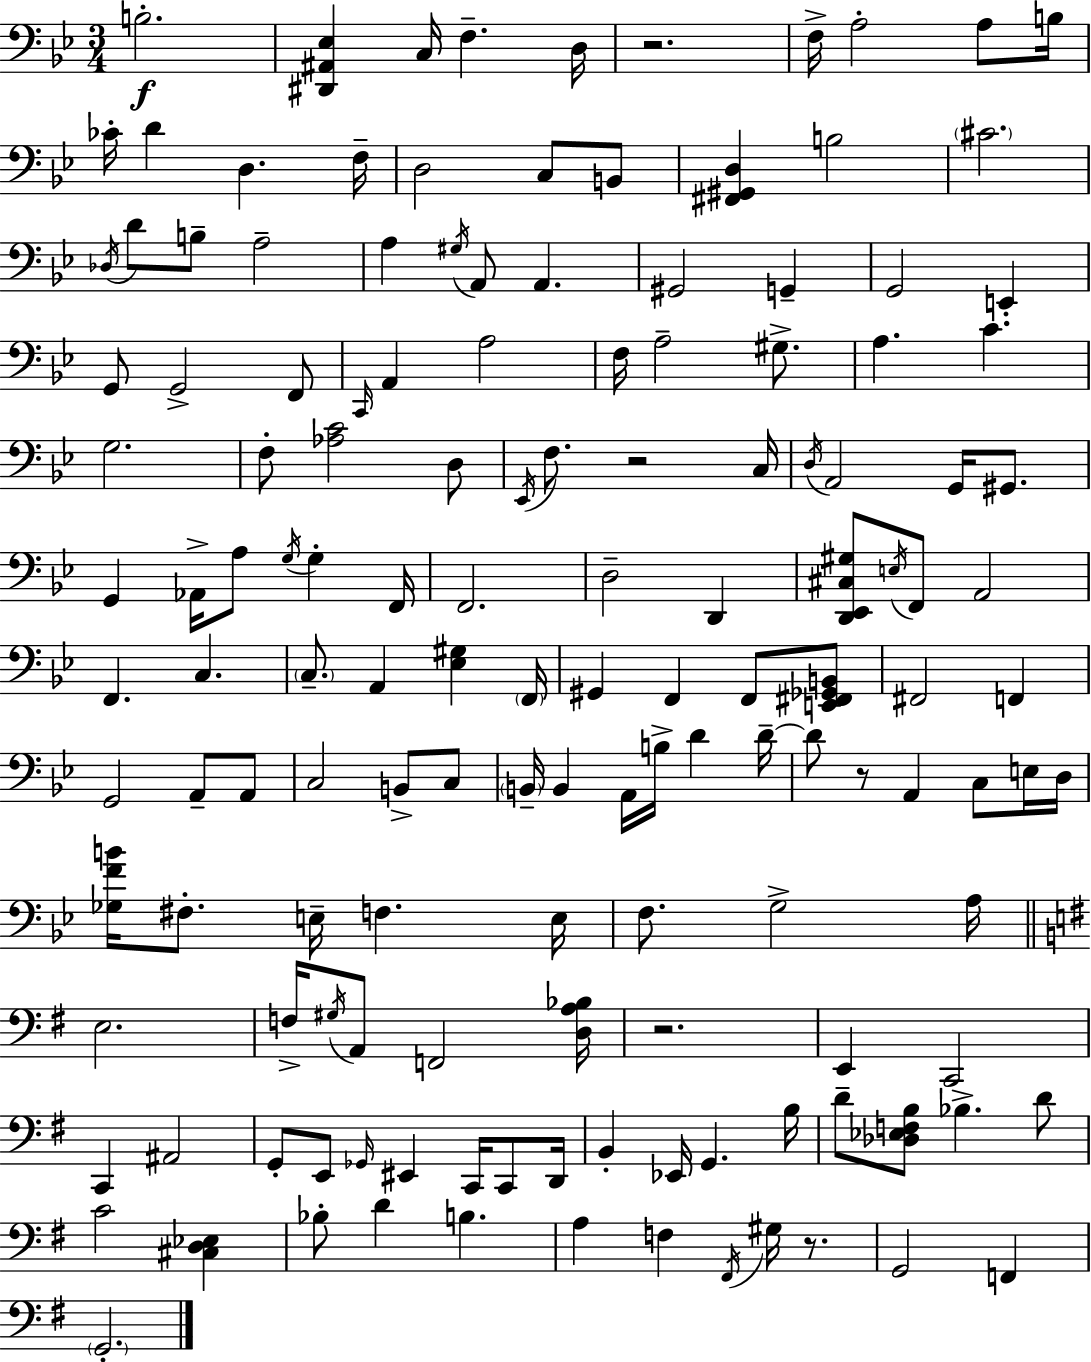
X:1
T:
M:3/4
L:1/8
K:Bb clef=bass
!f!.=B,6 | [^D,,^A,,E,]2 C,/2 !tenuto!F,3 =D,/2 | z6 | !accent!F,/2 .A,4 A, =B,/2 |
._C/2 D2 D,3 !tenuto!F,/2 | D,4 C, =B,, | [^F,,^G,,D,]2 =B,4 | ^C6 |
{/_D,/2} =D !tenuto!=B, !tenuto!A,4 | A,2 {/^G,/2} A,, A,,3 | ^G,,4 !tenuto!=G,,2 | G,,4 .=E,,2 |
G,, !accent!G,,4 F,, | {C,,/2} A,,2 A,4 | F,/2 !tenuto!A,4 !accent!^G,3/2 | A,3 C3 |
G,6 | .F, [_A,C]4 D, | {/E,,/2} F,3/2 z4 C,/2 | {/D,/2} A,,4 G,,/2 ^G,,3/2 |
G,,2 !accent!_A,,/2 =A, {/G,/2} .G,2 F,,/2 | F,,6 | !tenuto!D,4 D,,2 | [D,,E,,^C,^G,] {/=E,/2} F,, A,,4 |
F,,3 C,3 | !tenuto!C,3/2 A,,2 [E,^G,]2 F,,/2 | ^G,,2 F,,2 F,, [=E,,^F,,_G,,=B,,] | ^F,,4 =F,,2 |
G,,4 !tenuto!A,, A,, | C,4 !accent!=B,, C, | !tenuto!=B,,/2 =B,,2 A,,/2 !accent!=B,/2 D2 !tenuto!D/2- | D z A,,2 C, =E,/2 D,/2 |
[_G,F=B]/2 .^F,3/2 !tenuto!=E,/2 =F,3 =E,/2 | F,3/2 !accent!G,4 A,/2 ||
K:Em clef=bass
E,6 | !accent!=F,/2 {/^G,/2} A,, =F,,4 [D,A,_B,]/2 | z6 | E,,2 C,,4 |
C,,2 ^A,,4 | .G,, E,, {_G,,/2} ^E,,2 C,,/2 C,, D,,/2 | .B,,2 _E,,/2 G,,3 B,/2 | !tenuto!D [_D,_E,=F,B,] !accent!_B,3 =D |
C4 [^C,D,_E,]2 | ._B, D2 =B,3 | A,2 =F,2 {/^F,,/2} ^G,/2 z3/2 | G,,4 =F,,2 |
.G,,6 |]